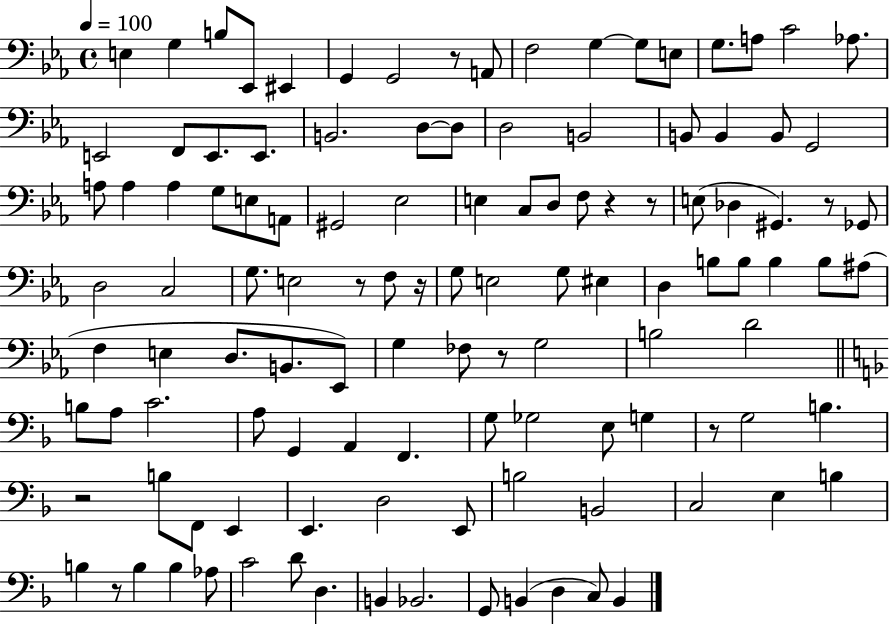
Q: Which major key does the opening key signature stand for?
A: Eb major